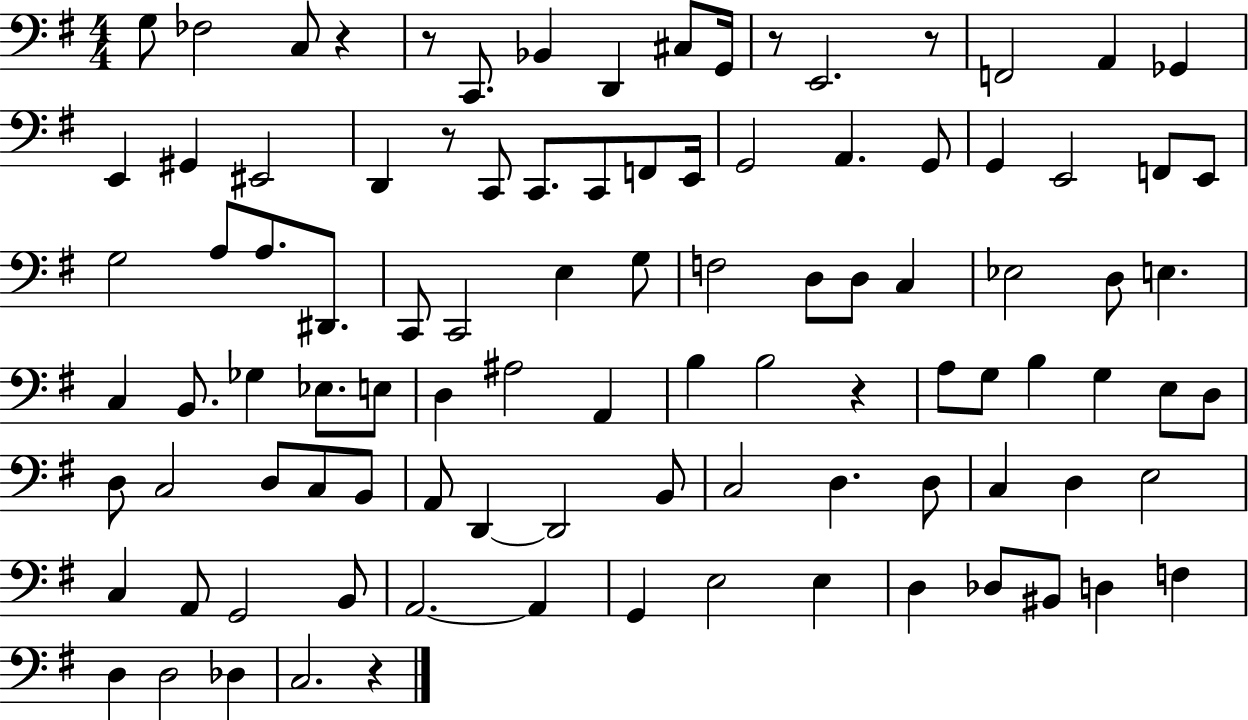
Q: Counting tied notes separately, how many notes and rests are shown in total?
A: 99